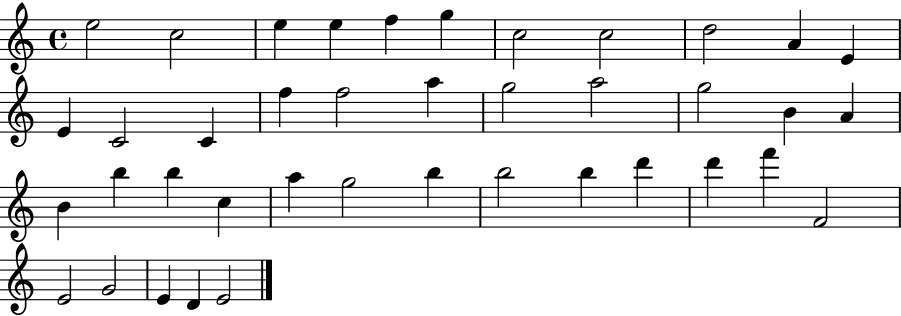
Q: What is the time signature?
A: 4/4